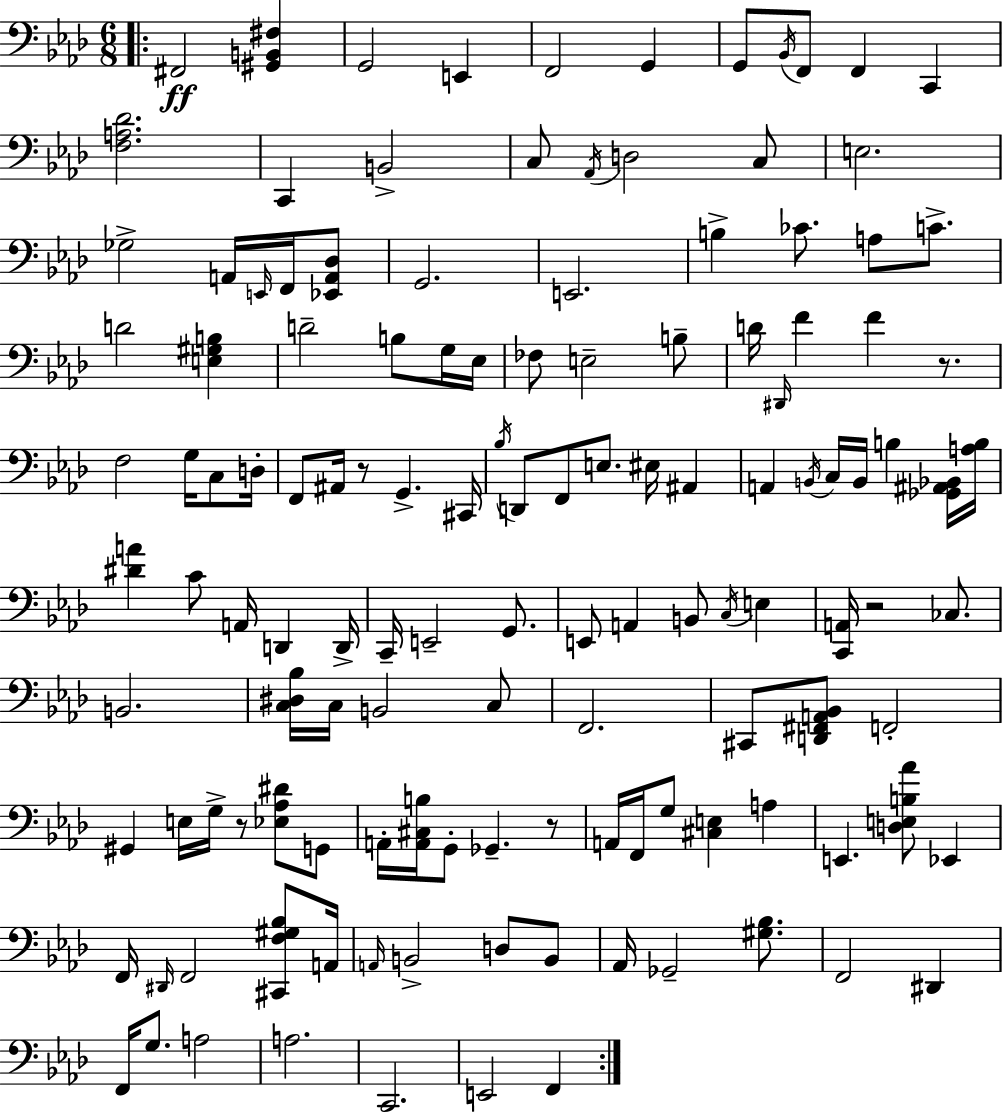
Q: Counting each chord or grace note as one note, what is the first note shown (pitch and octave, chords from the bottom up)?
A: F#2